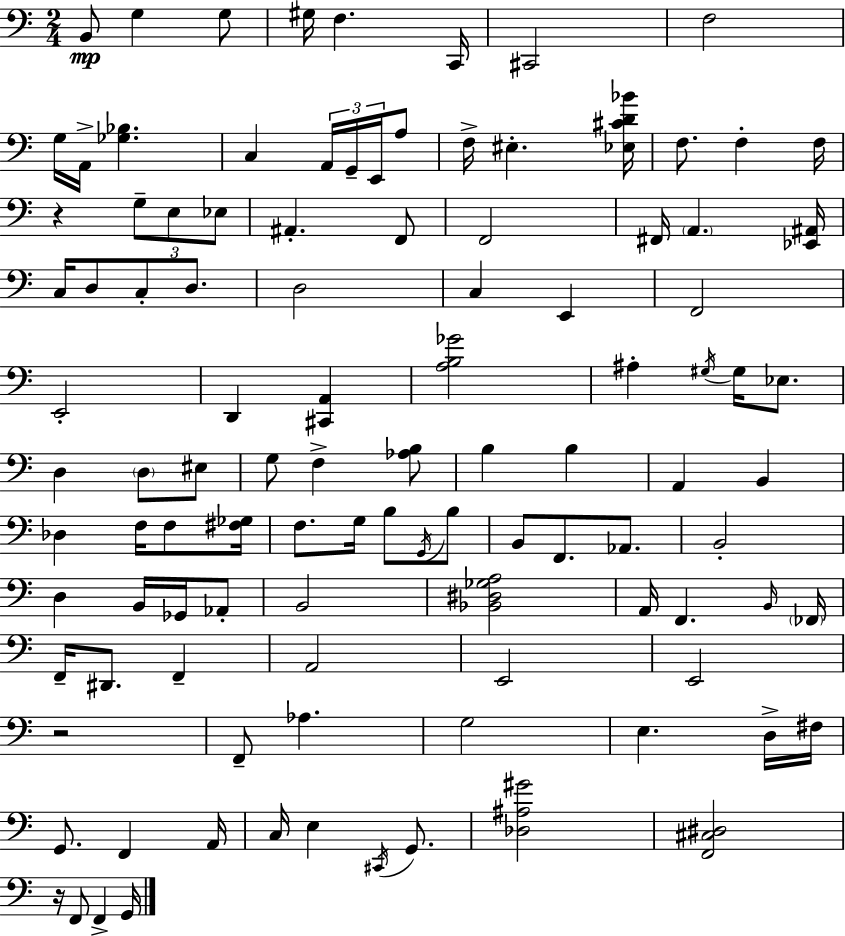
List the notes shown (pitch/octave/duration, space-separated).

B2/e G3/q G3/e G#3/s F3/q. C2/s C#2/h F3/h G3/s A2/s [Gb3,Bb3]/q. C3/q 3(A2/s G2/s E2/s) A3/e F3/s E#3/q. [Eb3,C#4,D4,Bb4]/s F3/e. F3/q F3/s R/q 3(G3/e E3/e Eb3/e) A#2/q. F2/e F2/h F#2/s A2/q. [Eb2,A#2]/s C3/s D3/e C3/e D3/e. D3/h C3/q E2/q F2/h E2/h D2/q [C#2,A2]/q [A3,B3,Gb4]/h A#3/q {G#3/s} G#3/s Eb3/e. D3/q D3/e E#3/e G3/e F3/q [Ab3,B3]/e B3/q B3/q A2/q B2/q Db3/q F3/s F3/e [F#3,Gb3]/s F3/e. G3/s B3/e {G2/s} B3/e B2/e F2/e. Ab2/e. B2/h D3/q B2/s Gb2/s Ab2/e B2/h [Bb2,D#3,Gb3,A3]/h A2/s F2/q. {B2/s} Fb2/s F2/s D#2/e. F2/q A2/h E2/h E2/h R/h F2/e Ab3/q. G3/h E3/q. D3/s F#3/s G2/e. F2/q A2/s C3/s E3/q {C#2/s} G2/e. [Db3,A#3,G#4]/h [F2,C#3,D#3]/h R/s F2/e F2/q G2/s